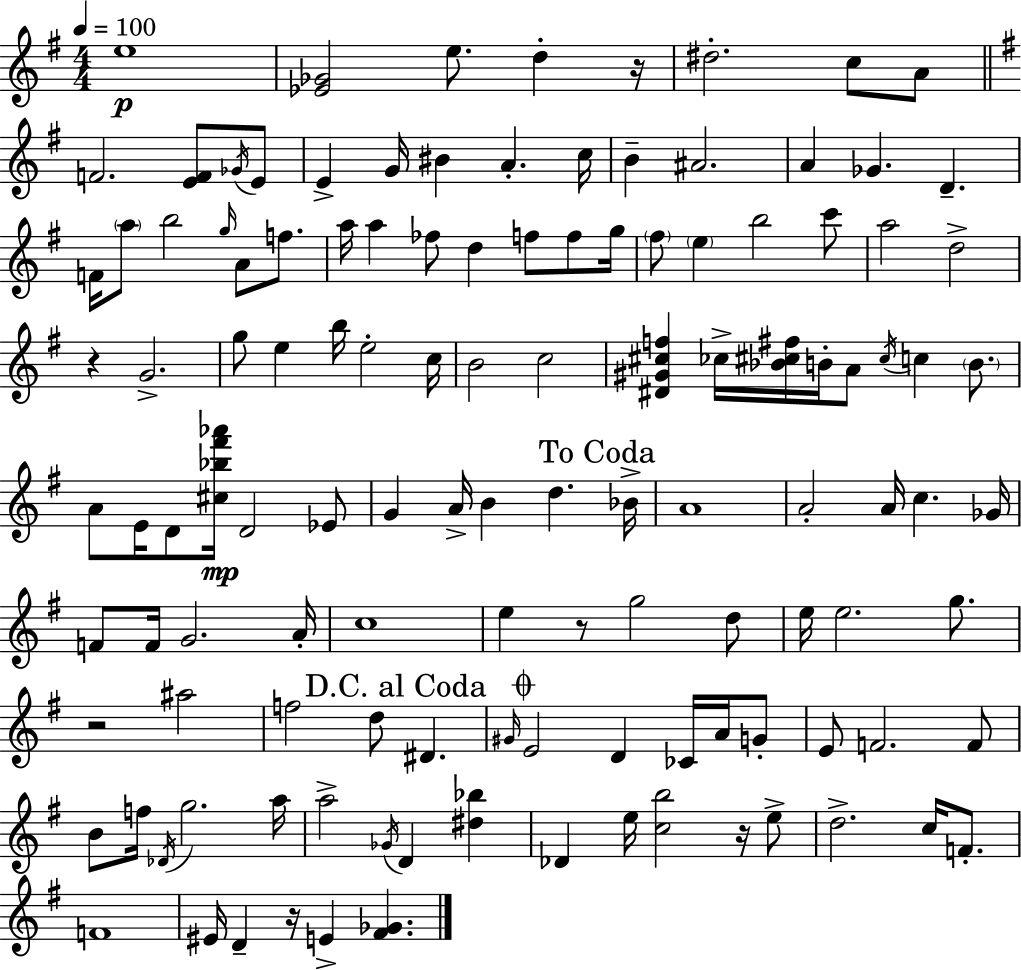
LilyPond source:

{
  \clef treble
  \numericTimeSignature
  \time 4/4
  \key g \major
  \tempo 4 = 100
  e''1\p | <ees' ges'>2 e''8. d''4-. r16 | dis''2.-. c''8 a'8 | \bar "||" \break \key g \major f'2. <e' f'>8 \acciaccatura { ges'16 } e'8 | e'4-> g'16 bis'4 a'4.-. c''16 | b'4-- ais'2. | a'4 ges'4. d'4.-- | \break f'16 \parenthesize a''8 b''2 \grace { g''16 } a'8 f''8. | a''16 a''4 fes''8 d''4 f''8 f''8 g''16 | \parenthesize fis''8 \parenthesize e''4 b''2 c'''8 | a''2 d''2-> | \break r4 g'2.-> | g''8 e''4 b''16 e''2-. c''16 | b'2 c''2 | <dis' gis' cis'' f''>4 ces''16-> <bes' cis'' fis''>16 b'16-. a'8 \acciaccatura { cis''16 } c''4 \parenthesize b'8. | \break a'8 e'16 d'8 <cis'' bes'' fis''' aes'''>16\mp d'2 ees'8 | g'4 a'16-> b'4 d''4. bes'16-> | \once \override Score.RehearsalMark.break-visibility = #begin-of-line-invisible \once \override Score.RehearsalMark.self-alignment-X = #RIGHT \mark "To Coda" a'1 | a'2-. a'16 c''4. ges'16 | \break f'8 f'16 g'2. a'16-. | c''1 | e''4 r8 g''2 d''8 | e''16 e''2. g''8. | \break r2 ais''2 | f''2 d''8 dis'4. | \once \override Score.RehearsalMark.break-visibility = #begin-of-line-invisible \once \override Score.RehearsalMark.self-alignment-X = #RIGHT \mark "D.C. al Coda" \grace { gis'16 } <>^\markup { \musicglyph "scripts.coda" } e'2 d'4 ces'16 a'16 g'8-. | e'8 f'2. f'8 | \break b'8 f''16 \acciaccatura { des'16 } g''2. a''16 | a''2-> \acciaccatura { ges'16 } d'4 <dis'' bes''>4 | des'4 e''16 <c'' b''>2 r16 e''8-> | d''2.-> c''16 f'8.-. | \break f'1 | eis'16 d'4-- r16 e'4-> <fis' ges'>4. | \bar "|."
}